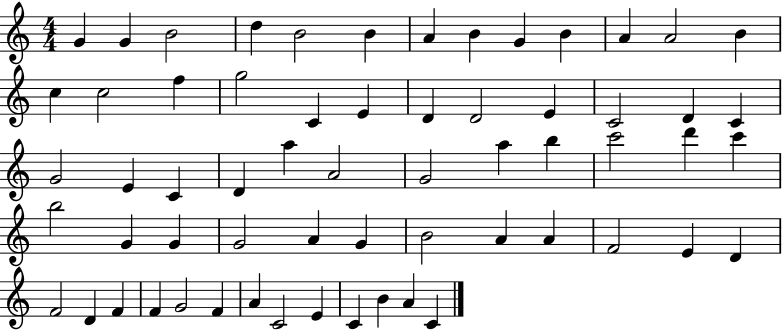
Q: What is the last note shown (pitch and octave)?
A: C4